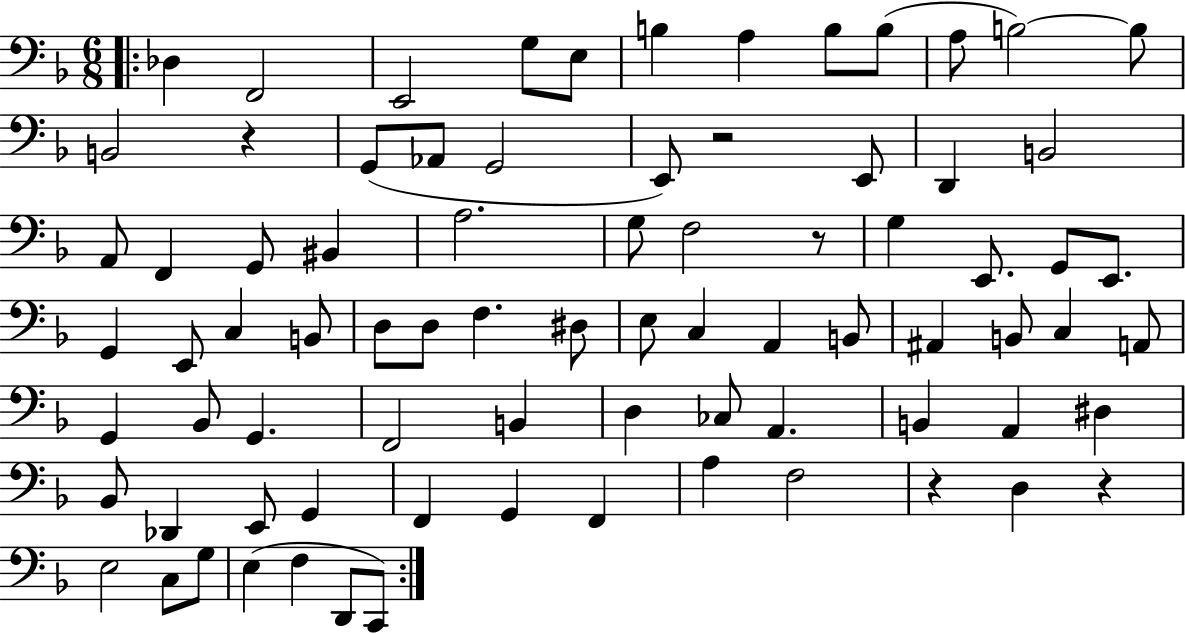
{
  \clef bass
  \numericTimeSignature
  \time 6/8
  \key f \major
  \repeat volta 2 { \bar ".|:" des4 f,2 | e,2 g8 e8 | b4 a4 b8 b8( | a8 b2~) b8 | \break b,2 r4 | g,8( aes,8 g,2 | e,8) r2 e,8 | d,4 b,2 | \break a,8 f,4 g,8 bis,4 | a2. | g8 f2 r8 | g4 e,8. g,8 e,8. | \break g,4 e,8 c4 b,8 | d8 d8 f4. dis8 | e8 c4 a,4 b,8 | ais,4 b,8 c4 a,8 | \break g,4 bes,8 g,4. | f,2 b,4 | d4 ces8 a,4. | b,4 a,4 dis4 | \break bes,8 des,4 e,8 g,4 | f,4 g,4 f,4 | a4 f2 | r4 d4 r4 | \break e2 c8 g8 | e4( f4 d,8 c,8) | }
}